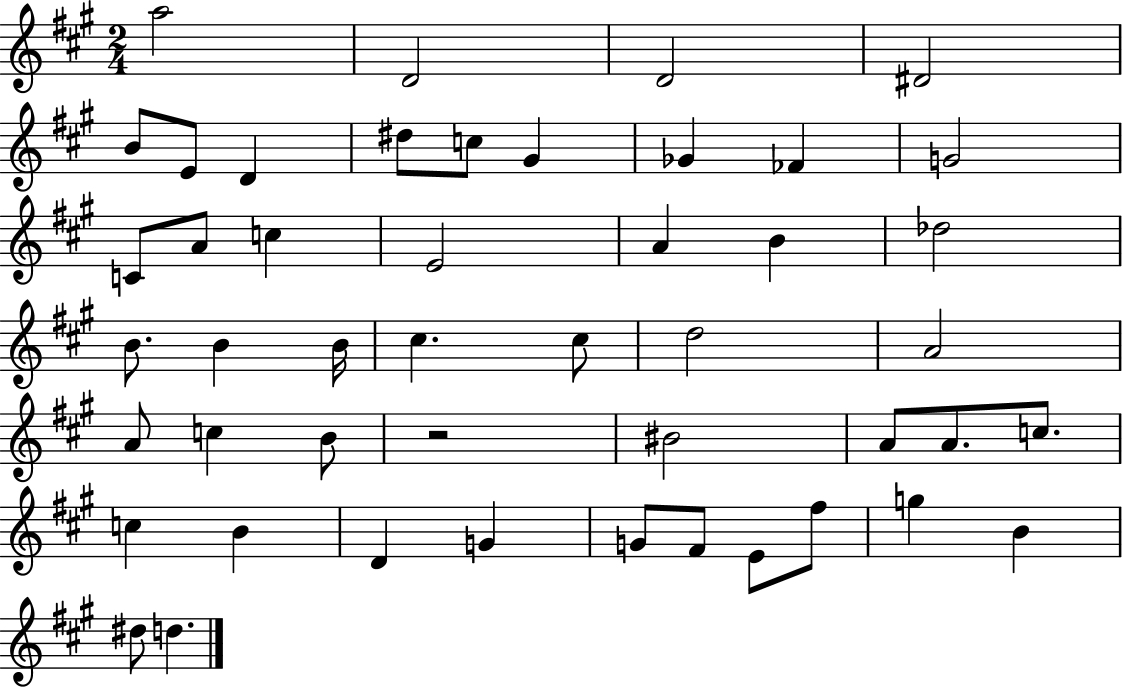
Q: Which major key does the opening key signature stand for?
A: A major